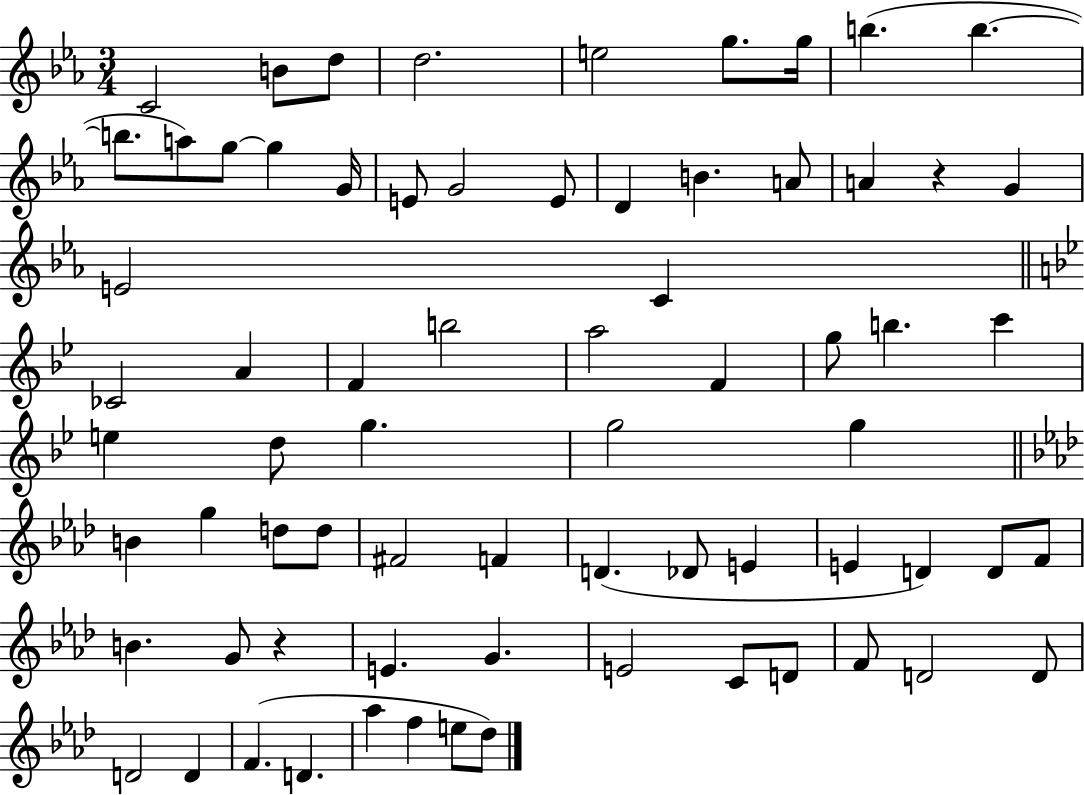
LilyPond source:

{
  \clef treble
  \numericTimeSignature
  \time 3/4
  \key ees \major
  c'2 b'8 d''8 | d''2. | e''2 g''8. g''16 | b''4.( b''4.~ | \break b''8. a''8) g''8~ g''4 g'16 | e'8 g'2 e'8 | d'4 b'4. a'8 | a'4 r4 g'4 | \break e'2 c'4 | \bar "||" \break \key g \minor ces'2 a'4 | f'4 b''2 | a''2 f'4 | g''8 b''4. c'''4 | \break e''4 d''8 g''4. | g''2 g''4 | \bar "||" \break \key f \minor b'4 g''4 d''8 d''8 | fis'2 f'4 | d'4.( des'8 e'4 | e'4 d'4) d'8 f'8 | \break b'4. g'8 r4 | e'4. g'4. | e'2 c'8 d'8 | f'8 d'2 d'8 | \break d'2 d'4 | f'4.( d'4. | aes''4 f''4 e''8 des''8) | \bar "|."
}